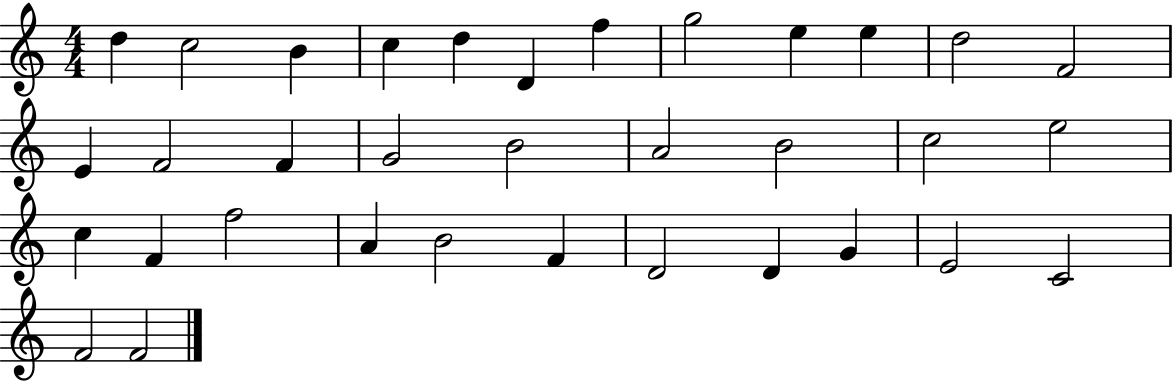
{
  \clef treble
  \numericTimeSignature
  \time 4/4
  \key c \major
  d''4 c''2 b'4 | c''4 d''4 d'4 f''4 | g''2 e''4 e''4 | d''2 f'2 | \break e'4 f'2 f'4 | g'2 b'2 | a'2 b'2 | c''2 e''2 | \break c''4 f'4 f''2 | a'4 b'2 f'4 | d'2 d'4 g'4 | e'2 c'2 | \break f'2 f'2 | \bar "|."
}